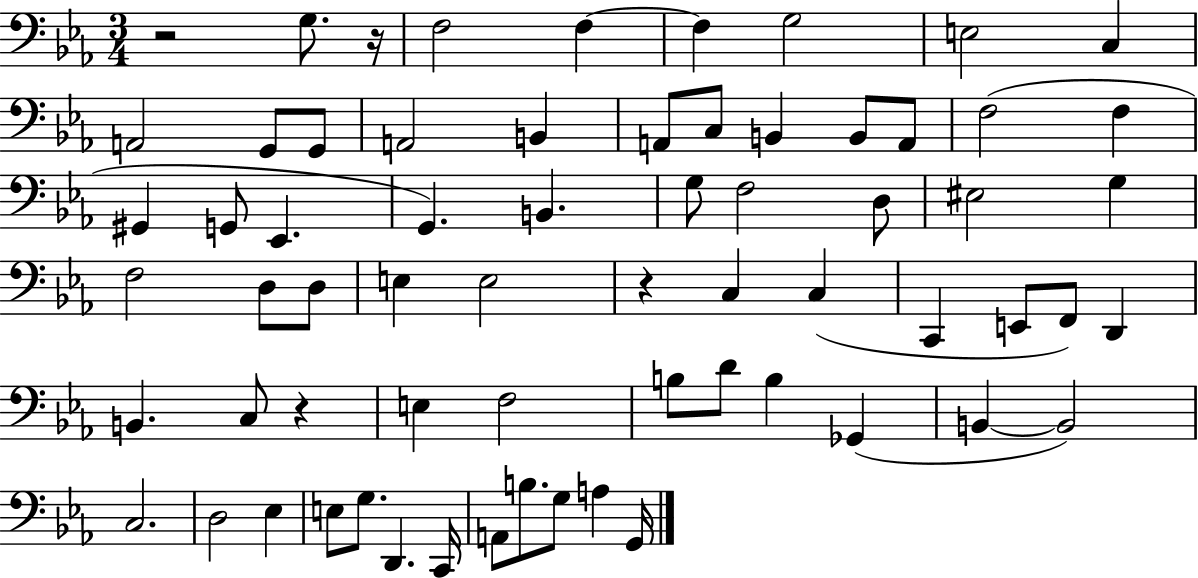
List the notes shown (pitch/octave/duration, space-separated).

R/h G3/e. R/s F3/h F3/q F3/q G3/h E3/h C3/q A2/h G2/e G2/e A2/h B2/q A2/e C3/e B2/q B2/e A2/e F3/h F3/q G#2/q G2/e Eb2/q. G2/q. B2/q. G3/e F3/h D3/e E#3/h G3/q F3/h D3/e D3/e E3/q E3/h R/q C3/q C3/q C2/q E2/e F2/e D2/q B2/q. C3/e R/q E3/q F3/h B3/e D4/e B3/q Gb2/q B2/q B2/h C3/h. D3/h Eb3/q E3/e G3/e. D2/q. C2/s A2/e B3/e. G3/e A3/q G2/s